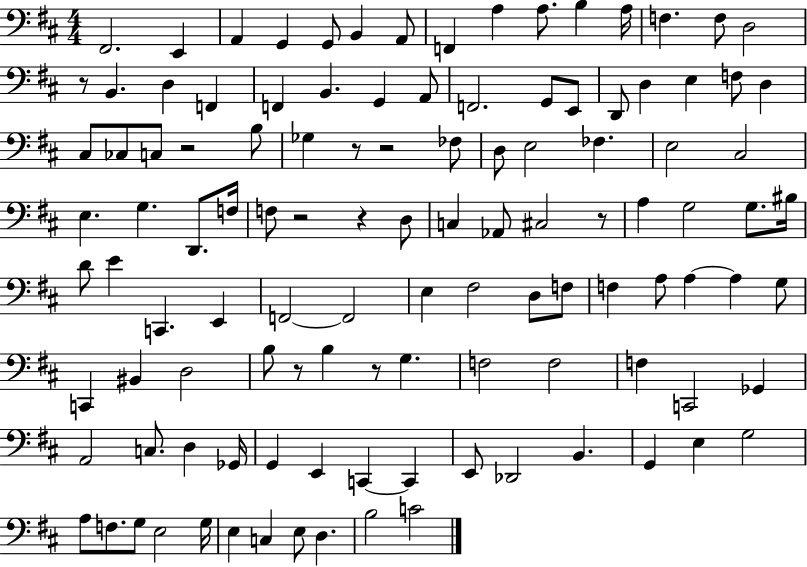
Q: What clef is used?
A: bass